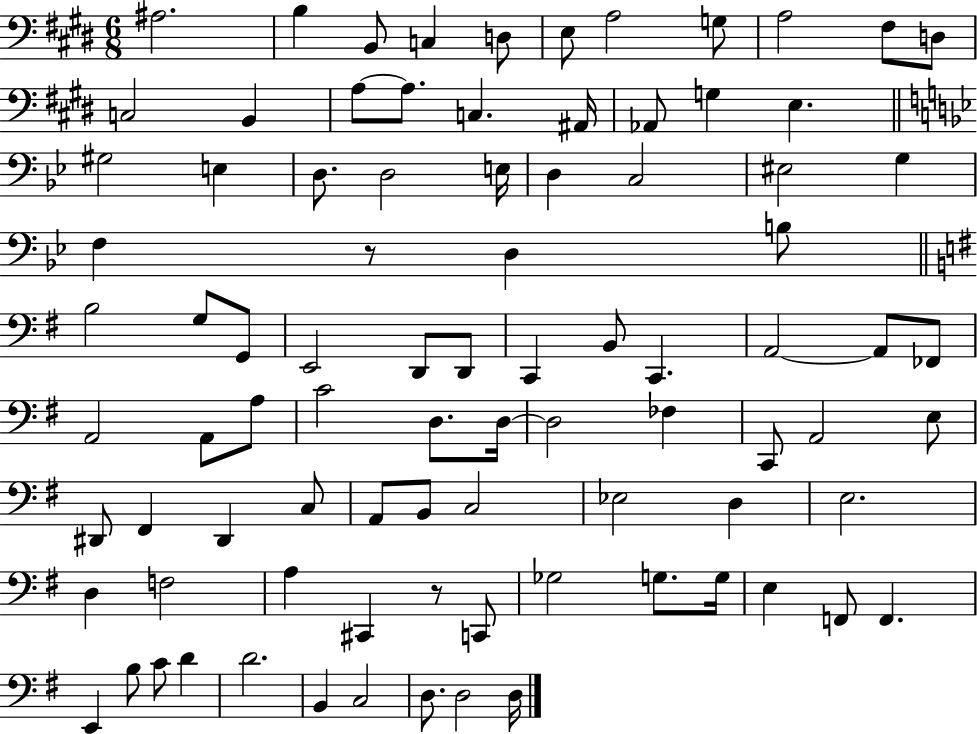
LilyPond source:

{
  \clef bass
  \numericTimeSignature
  \time 6/8
  \key e \major
  ais2. | b4 b,8 c4 d8 | e8 a2 g8 | a2 fis8 d8 | \break c2 b,4 | a8~ a8. c4. ais,16 | aes,8 g4 e4. | \bar "||" \break \key g \minor gis2 e4 | d8. d2 e16 | d4 c2 | eis2 g4 | \break f4 r8 d4 b8 | \bar "||" \break \key e \minor b2 g8 g,8 | e,2 d,8 d,8 | c,4 b,8 c,4. | a,2~ a,8 fes,8 | \break a,2 a,8 a8 | c'2 d8. d16~ | d2 fes4 | c,8 a,2 e8 | \break dis,8 fis,4 dis,4 c8 | a,8 b,8 c2 | ees2 d4 | e2. | \break d4 f2 | a4 cis,4 r8 c,8 | ges2 g8. g16 | e4 f,8 f,4. | \break e,4 b8 c'8 d'4 | d'2. | b,4 c2 | d8. d2 d16 | \break \bar "|."
}